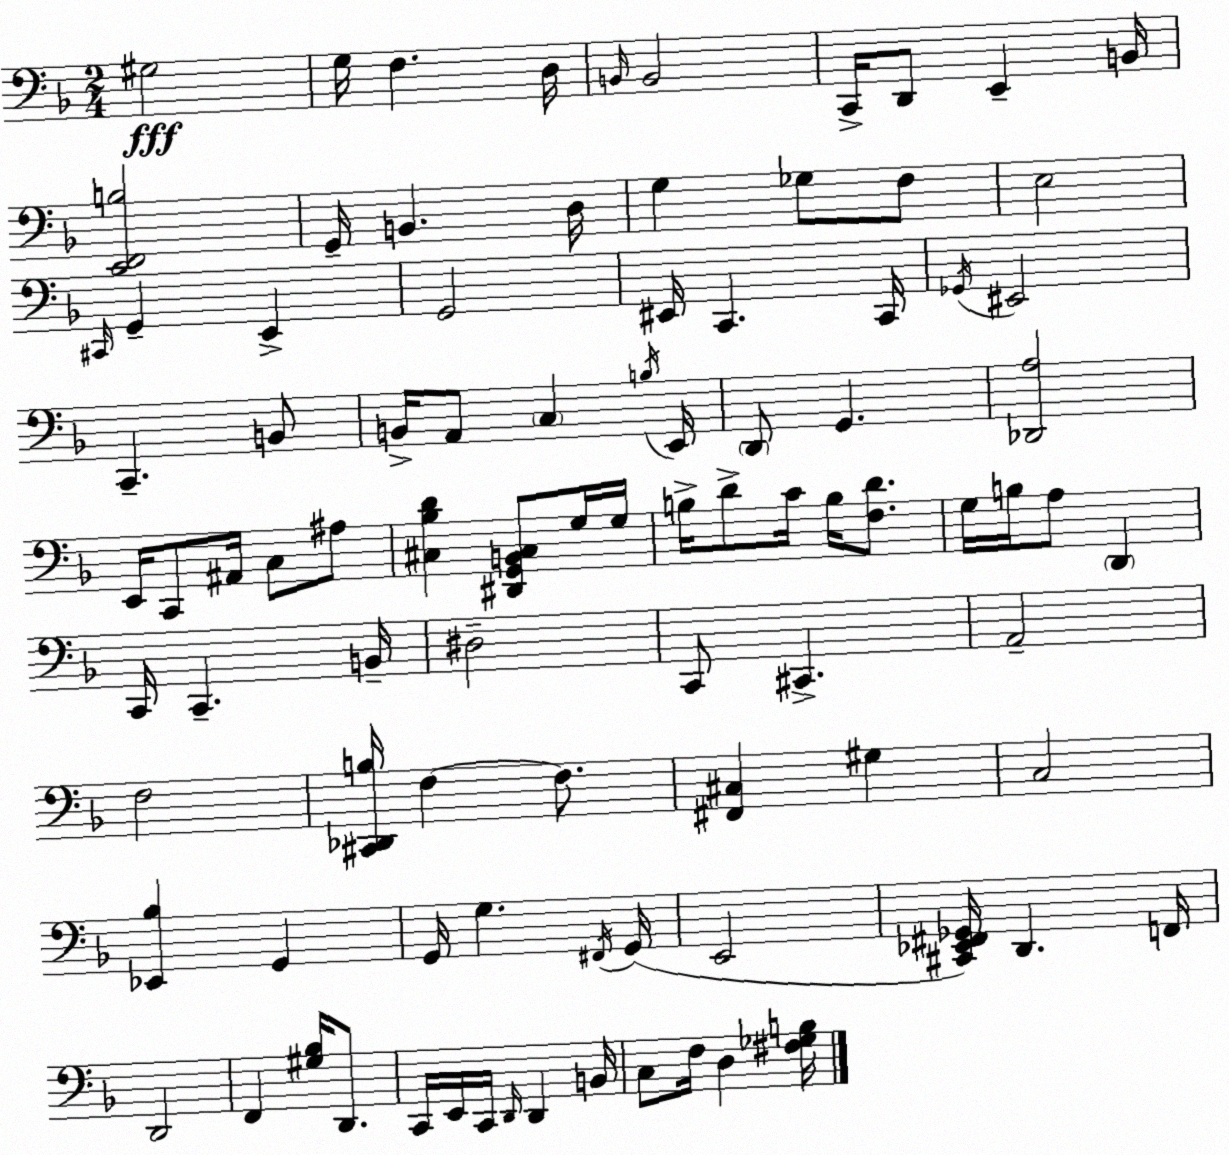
X:1
T:
M:2/4
L:1/8
K:Dm clef=bass
!fff!^G,4 | G,/2 F,3 D,/2 | {=B,,/2} =B,,4 | !accent!C,,/2 D,, !tenuto!E,,2 =B,,/2 |
[E,,F,,=B,]4 | !tenuto!G,,/2 =B,,3 D,/2 | G,2 _G, F, | E,4 |
{^C,,/2} !tenuto!G,,2 !accent!E,,2 | G,,4 | ^E,,/2 C,,3 C,,/2 | {/_G,,/2} ^E,,4 |
!tenuto!C,,3 =B,, | !accent!=B,,/2 A,, C,2 {/=B,/2} E,,/2 | D,, G,,3 | [_D,,A,]4 |
E,,/2 C,, ^A,,/2 C, ^A, | [^C,B,D]2 [^D,,G,,=B,,^C,] G,/2 G,/2 | !accent!=B,/2 !accent!D C/2 =B,/2 [F,D]3/2 | G,/2 =B,/2 A, D,,2 |
C,,/2 !tenuto!C,,3 !tenuto!=B,,/2 | !tenuto!^D,4 | C,, !accent!^C,,3 | !tenuto!A,,4 |
F,4 | [^C,,_D,,=B,]/2 F,2- F,3/2 | [^F,,^C,]2 ^G,2 | C,4 |
[_E,,B,]2 G,,2 | G,,/2 G,3 {/^F,,/2} (G,,/2 | E,,4 | [^C,,_E,,^F,,_G,,]/2) D,,3 =F,,/2 |
D,,4 | F,,2 [^G,B,]/2 D,,3/2 | C,,/2 E,,/2 C,,/2 {D,,/2} D,,2 =B,,/2 | C, F,/2 D,2 [^F,_G,=B,]/2 |]